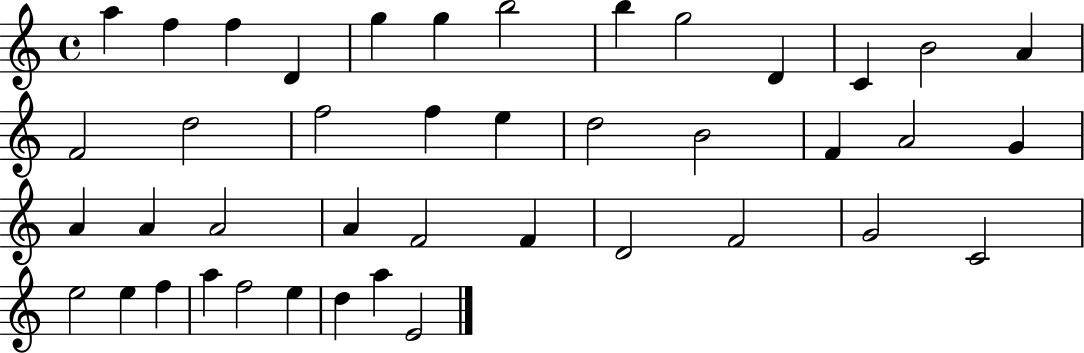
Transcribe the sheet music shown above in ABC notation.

X:1
T:
M:C
L:1/8
K:C
a2 f2 f2 D2 | g2 g2 b4 | b2 g4 D2 | C2 B4 A2 |
F4 d4 | f4 f2 e2 | d4 B4 | F2 A4 G2 |
A2 A2 A4 | A2 F4 F2 | D4 F4 | G4 C4 |
e4 e2 f2 | a2 f4 e2 | d2 a2 E4 |]